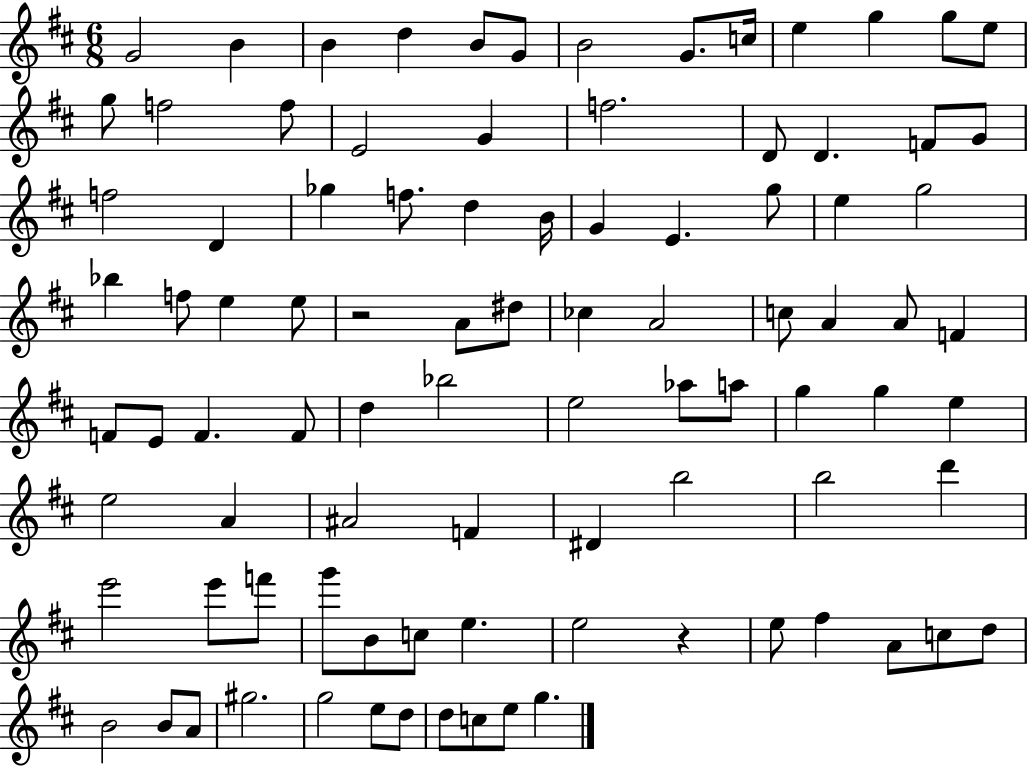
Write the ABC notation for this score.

X:1
T:
M:6/8
L:1/8
K:D
G4 B2 | B2 d2 B G | B4 G3/2 =c/2 | e2 g2 g e |
g =f4 =f | E4 G2 | =f6 | D D3 =F G |
=f4 D2 | _g2 =f3/2 d2 B/2 | G2 E3 g | e2 g4 |
_b2 =f e2 e | z4 A ^d | _c2 A4 | =c A2 A =F2 |
=F E =F3 =F | d2 _b4 | e4 _a =a | g2 g2 e2 |
e4 A2 | ^A4 =F2 | ^D2 b4 | b4 d'2 |
e'4 e' =f' | g' B =c e3 | e4 z2 | e f2 A =c d |
B4 B A | ^g6 | g4 e d | d =c e g3 |]